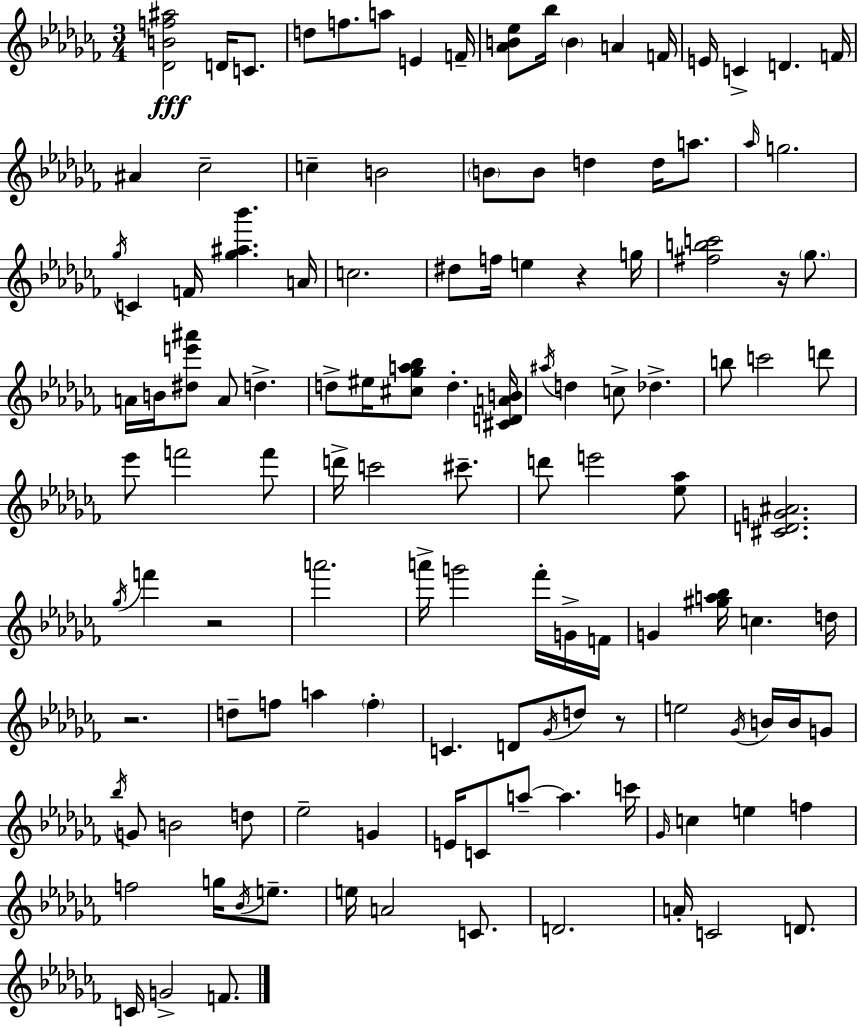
X:1
T:
M:3/4
L:1/8
K:Abm
!fff![D=B=f^a]4 =D/2 =C3/2 | =d =f3/2 =a =E2 !tenuto!=F/2 | [A=Be] _b/2 =B2 =A2 =F/2 | =E/2 !accent!=C2 =D3 =F/2 |
^A2 !tenuto!c4 | !tenuto!=c2 =B4 | =B =B =d2 =d/2 =a3/2 | {a/2} =g6 |
{/g/2} =C2 =F/2 [g^ab']3 =A/2 | =c6 | ^d =f/2 =e2 z2 =g/2 | [^f=b=c']4 z/2 g3/2 |
=A/2 =B/2 [^d=e'^a'] =A !accent!=d3 | !accent!=d ^e/2 [^cg=ab] .=d3 [^C=D=A=B]/2 | {/^a/2} =d2 !accent!=c !accent!_d3 | =b =c'4 =d' |
e' =f'4 =f' | !accent!=d'/2 =c'4 !tenuto!^c'3/2 | =d' =e'4 [_ea] | [^C=D=G^A]6 |
{/g/2} =f'2 z4 | =a'6 | !accent!=a'/2 =g'4 .f'/2 !accent!=G/2 =F/2 | =G2 [^g=ab]/2 =c3 =d/2 |
z6 | !tenuto!=d =f =a2 .=f2 | =C3 =D {/G/2} =d z | =e4 {/G/2} =B/2 =B/2 =G |
{/b/2} =G =B4 =d | !tenuto!e4 =G2 | =E/2 =C !tenuto!=a- =a3 =c'/2 | {G/2} =c2 =e2 =f2 |
=f4 =g/2 {/B/2} !tenuto!=e3/2 | =e/2 =A4 =C3/2 | =D6 | .=A/2 =C4 =D3/2 |
=C/2 !accent!=G4 =F3/2 |]